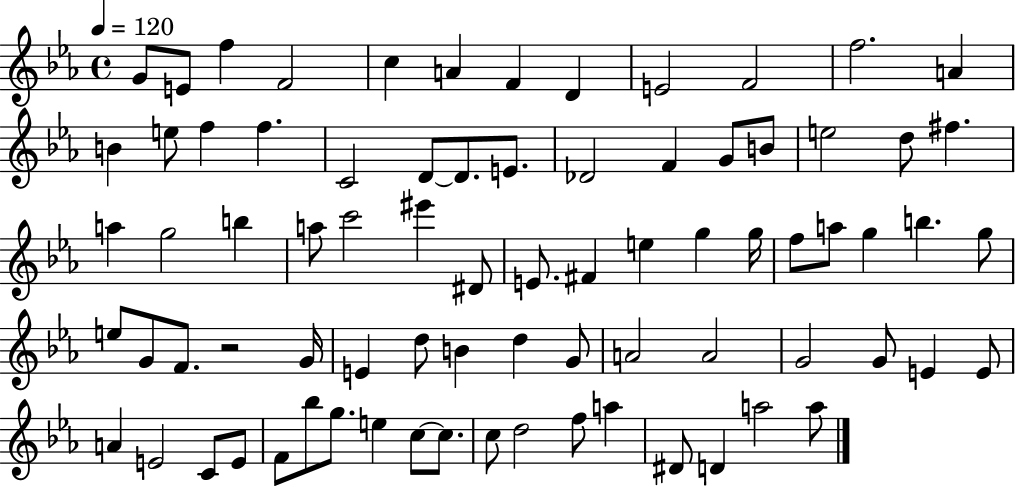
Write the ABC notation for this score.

X:1
T:
M:C
L:1/8
Q:1/4=120
K:Eb
G =E f2 F4 | c2 =A2 F2 D2 | =E4 F4 | f6 =A2 |
=B2 =e f2 f3 | C4 D- D3/2 =E3/2 | _D4 F2 G =B | =e4 d ^f3 |
=a2 g4 =b2 | =a c'4 ^e'2 ^D | =E3/2 ^F2 =e2 g2 g/2 | f =a g2 =b3 g |
=e G F3/2 z4 G/2 | =E2 d =B2 d2 G | =A4 =A4 | G4 G =E2 =E |
=A2 =E4 C =E | F b g3/2 =e2 c- c3/2 | c d4 f =a2 | ^D =D2 =a4 =a |]